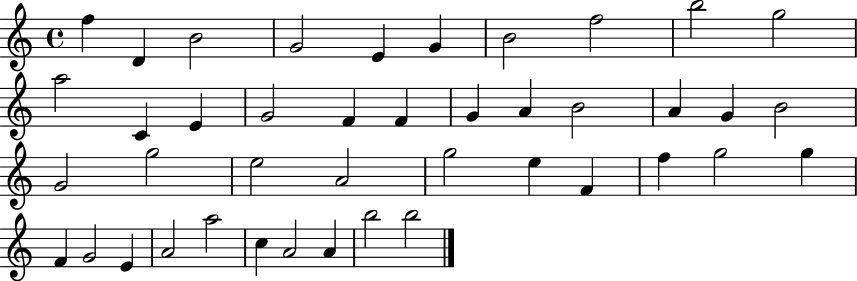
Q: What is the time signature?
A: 4/4